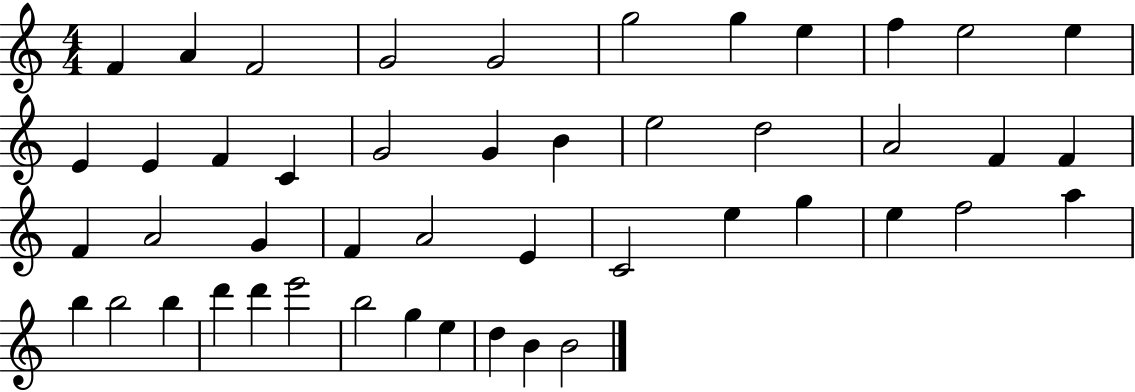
F4/q A4/q F4/h G4/h G4/h G5/h G5/q E5/q F5/q E5/h E5/q E4/q E4/q F4/q C4/q G4/h G4/q B4/q E5/h D5/h A4/h F4/q F4/q F4/q A4/h G4/q F4/q A4/h E4/q C4/h E5/q G5/q E5/q F5/h A5/q B5/q B5/h B5/q D6/q D6/q E6/h B5/h G5/q E5/q D5/q B4/q B4/h